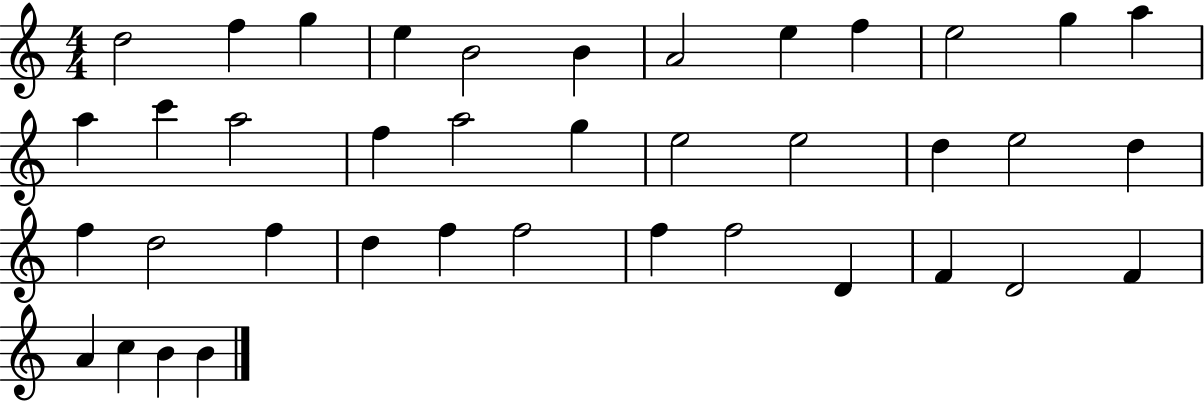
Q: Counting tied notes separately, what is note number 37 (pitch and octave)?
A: C5